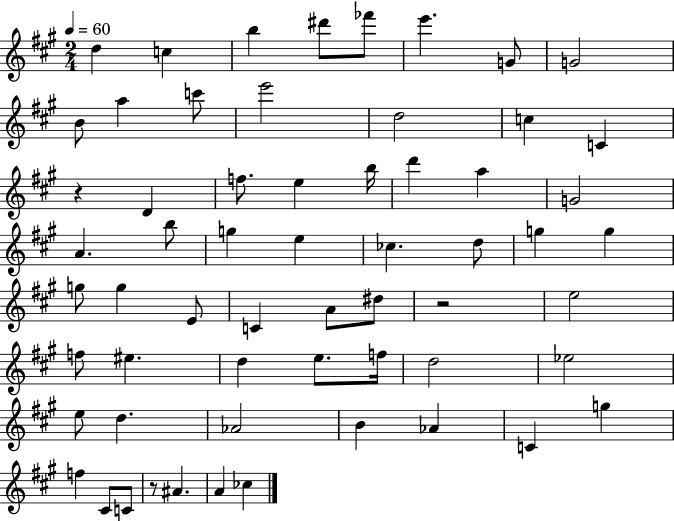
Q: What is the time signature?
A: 2/4